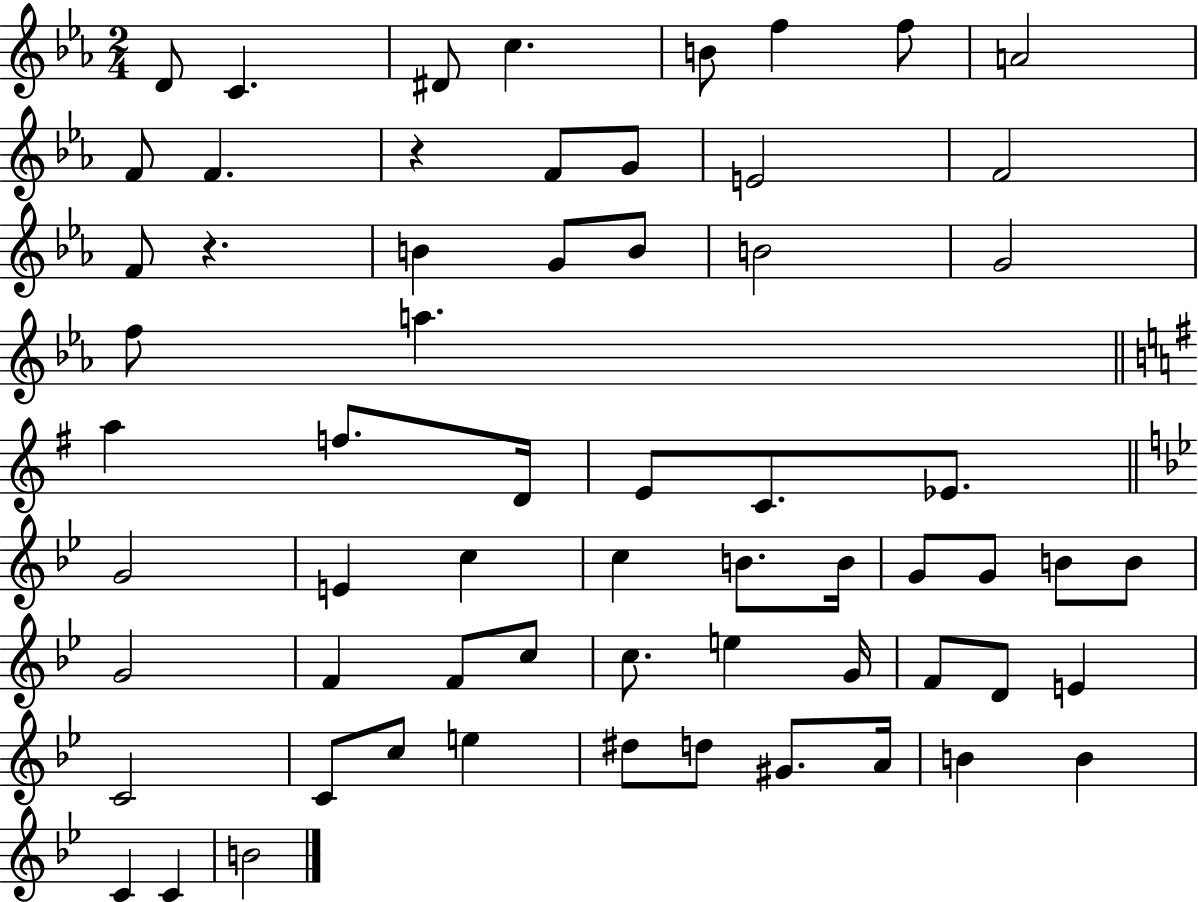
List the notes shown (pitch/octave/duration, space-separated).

D4/e C4/q. D#4/e C5/q. B4/e F5/q F5/e A4/h F4/e F4/q. R/q F4/e G4/e E4/h F4/h F4/e R/q. B4/q G4/e B4/e B4/h G4/h F5/e A5/q. A5/q F5/e. D4/s E4/e C4/e. Eb4/e. G4/h E4/q C5/q C5/q B4/e. B4/s G4/e G4/e B4/e B4/e G4/h F4/q F4/e C5/e C5/e. E5/q G4/s F4/e D4/e E4/q C4/h C4/e C5/e E5/q D#5/e D5/e G#4/e. A4/s B4/q B4/q C4/q C4/q B4/h